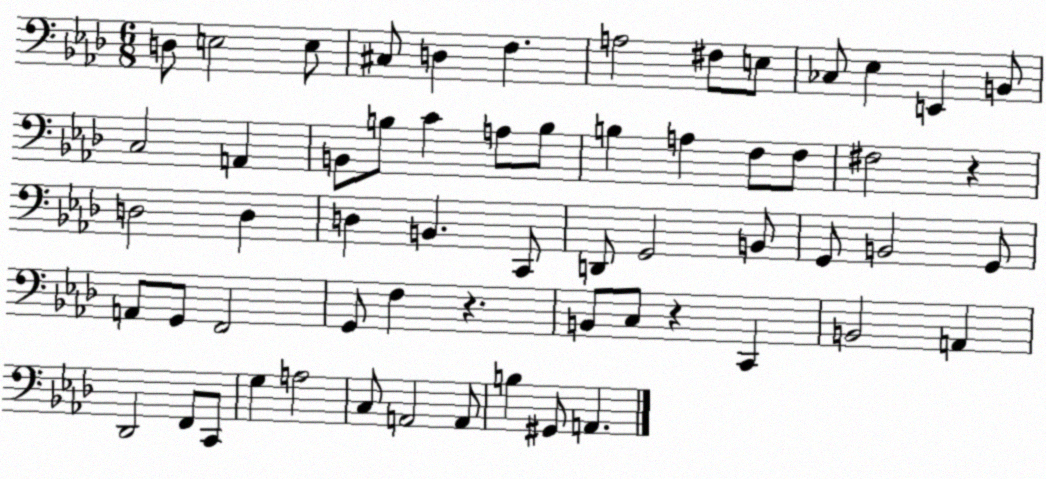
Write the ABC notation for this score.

X:1
T:
M:6/8
L:1/8
K:Ab clef=bass
=D, =E,4 =E, | ^C, =D,2 F,3 | =A,4 ^F, =E, | _C, E,2 =E,,2 =B,, |
C,4 =A,,2 | =B,, =B, C2 =A, =B, | =B,2 =A,2 F, F, | ^F,4 z2 |
=D,4 =D,2 | =D,2 =B,,3 C,, | =D,, G,,4 =B,, | G,, =B,,4 G,, |
=A,, G,, F,,4 | G,, F,2 z3 | =B,, C, z2 C,,2 | =B,,4 =A,,2 |
D,,4 F,, C,, | G,2 =A,4 | C, =A,,4 =A,, | =B,2 ^G,, =A,,3 |]